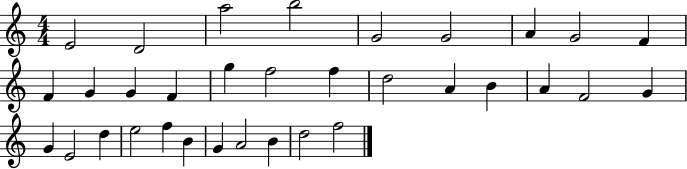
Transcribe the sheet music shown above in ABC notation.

X:1
T:
M:4/4
L:1/8
K:C
E4 D4 | a4 b4 | G4 G4 | A2 G4 F2 |
F2 G2 G2 F2 | g2 f4 f2 | d4 A2 B2 | A2 F4 G2 |
G2 E4 d2 | e4 f2 B2 | G2 A4 B2 | d4 f4 |]